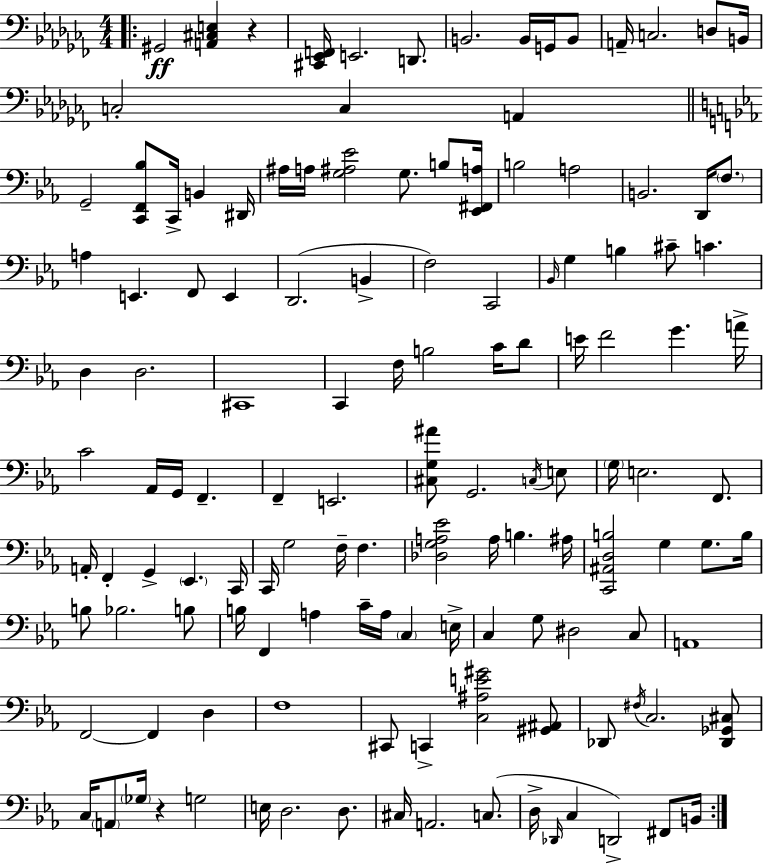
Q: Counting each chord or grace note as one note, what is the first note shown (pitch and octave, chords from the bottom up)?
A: G#2